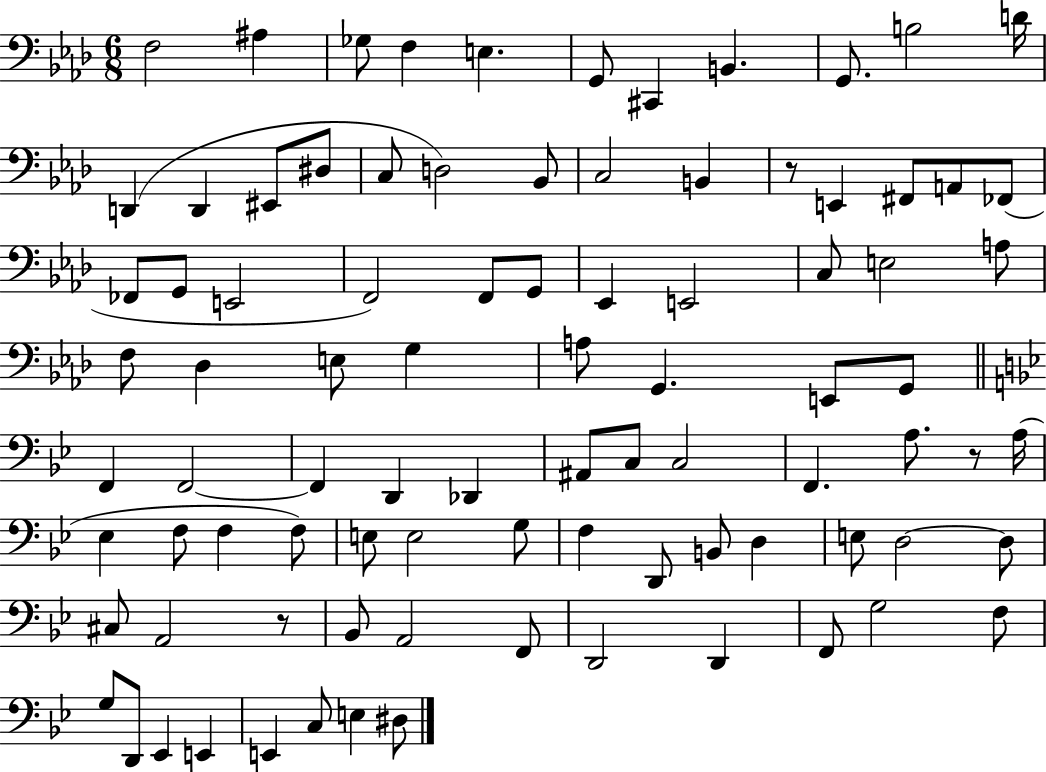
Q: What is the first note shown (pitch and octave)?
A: F3